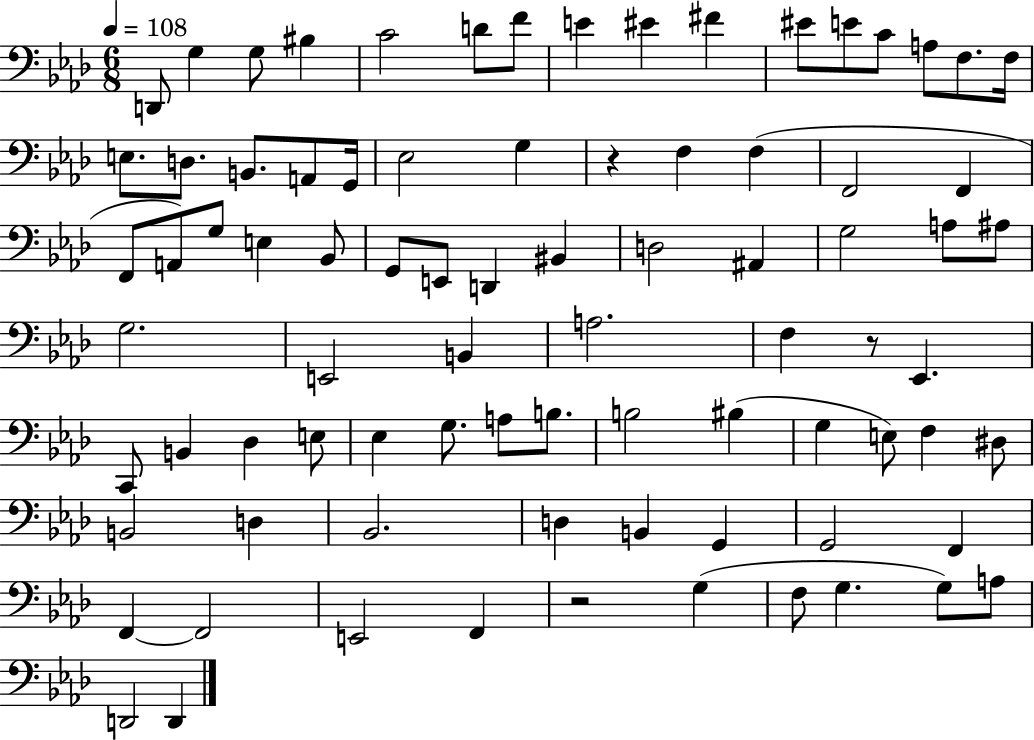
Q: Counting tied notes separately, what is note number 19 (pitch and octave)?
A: B2